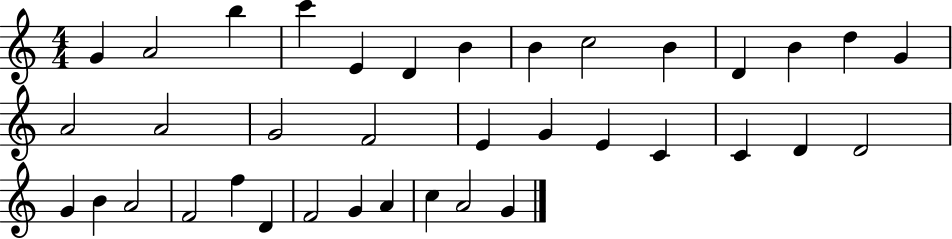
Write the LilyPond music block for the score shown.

{
  \clef treble
  \numericTimeSignature
  \time 4/4
  \key c \major
  g'4 a'2 b''4 | c'''4 e'4 d'4 b'4 | b'4 c''2 b'4 | d'4 b'4 d''4 g'4 | \break a'2 a'2 | g'2 f'2 | e'4 g'4 e'4 c'4 | c'4 d'4 d'2 | \break g'4 b'4 a'2 | f'2 f''4 d'4 | f'2 g'4 a'4 | c''4 a'2 g'4 | \break \bar "|."
}